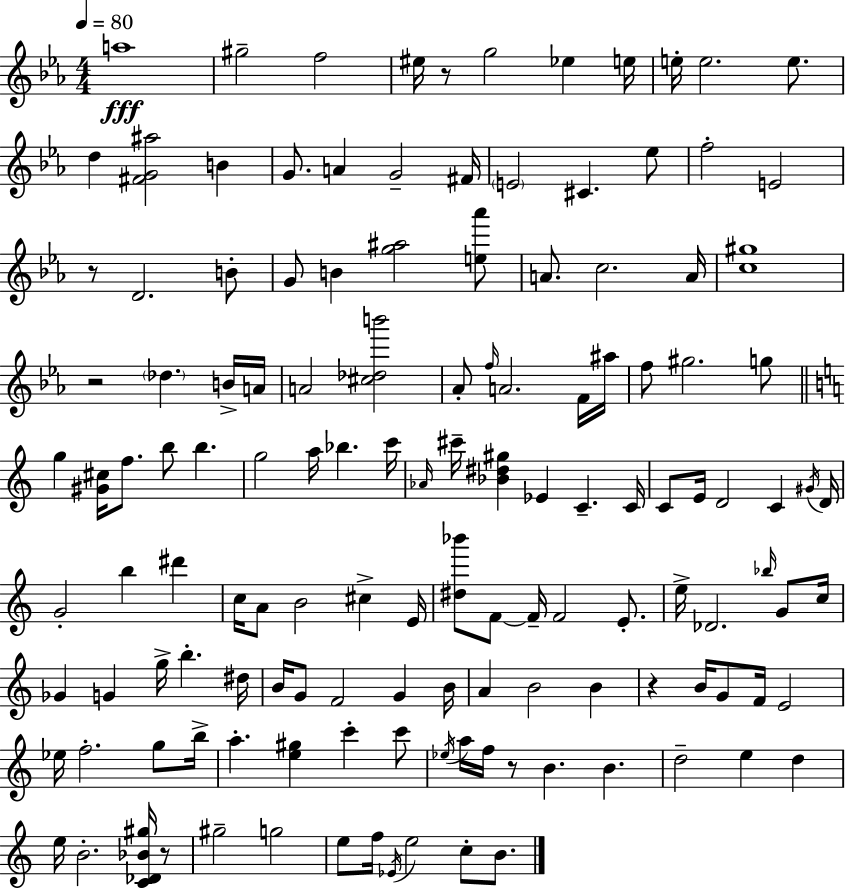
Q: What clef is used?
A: treble